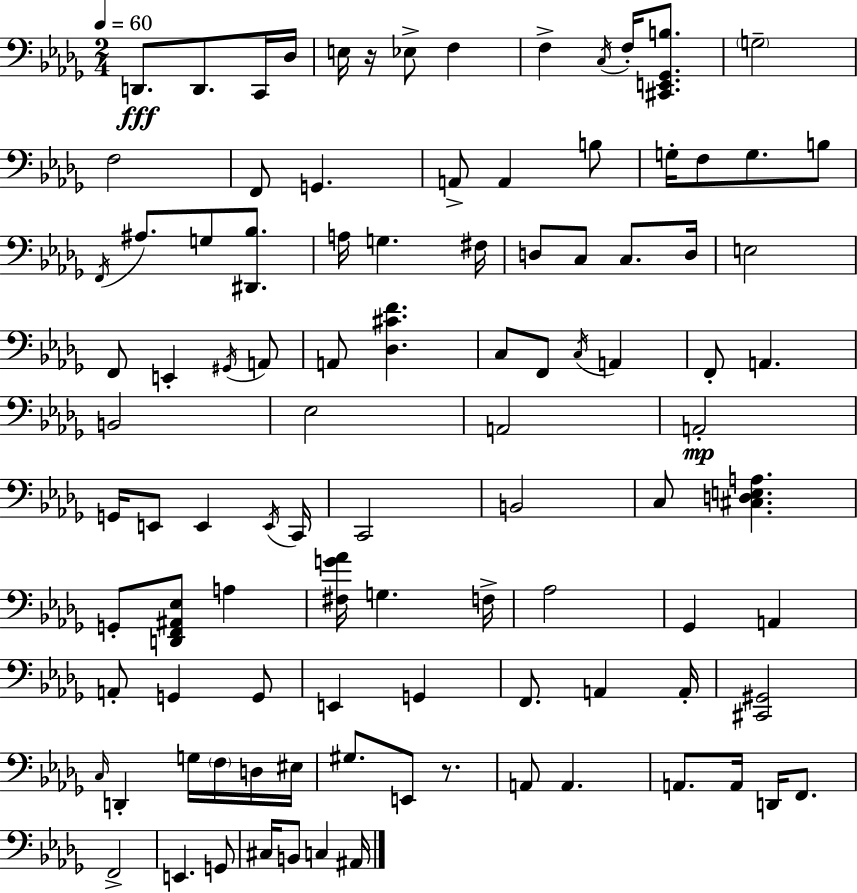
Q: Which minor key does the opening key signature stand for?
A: Bb minor